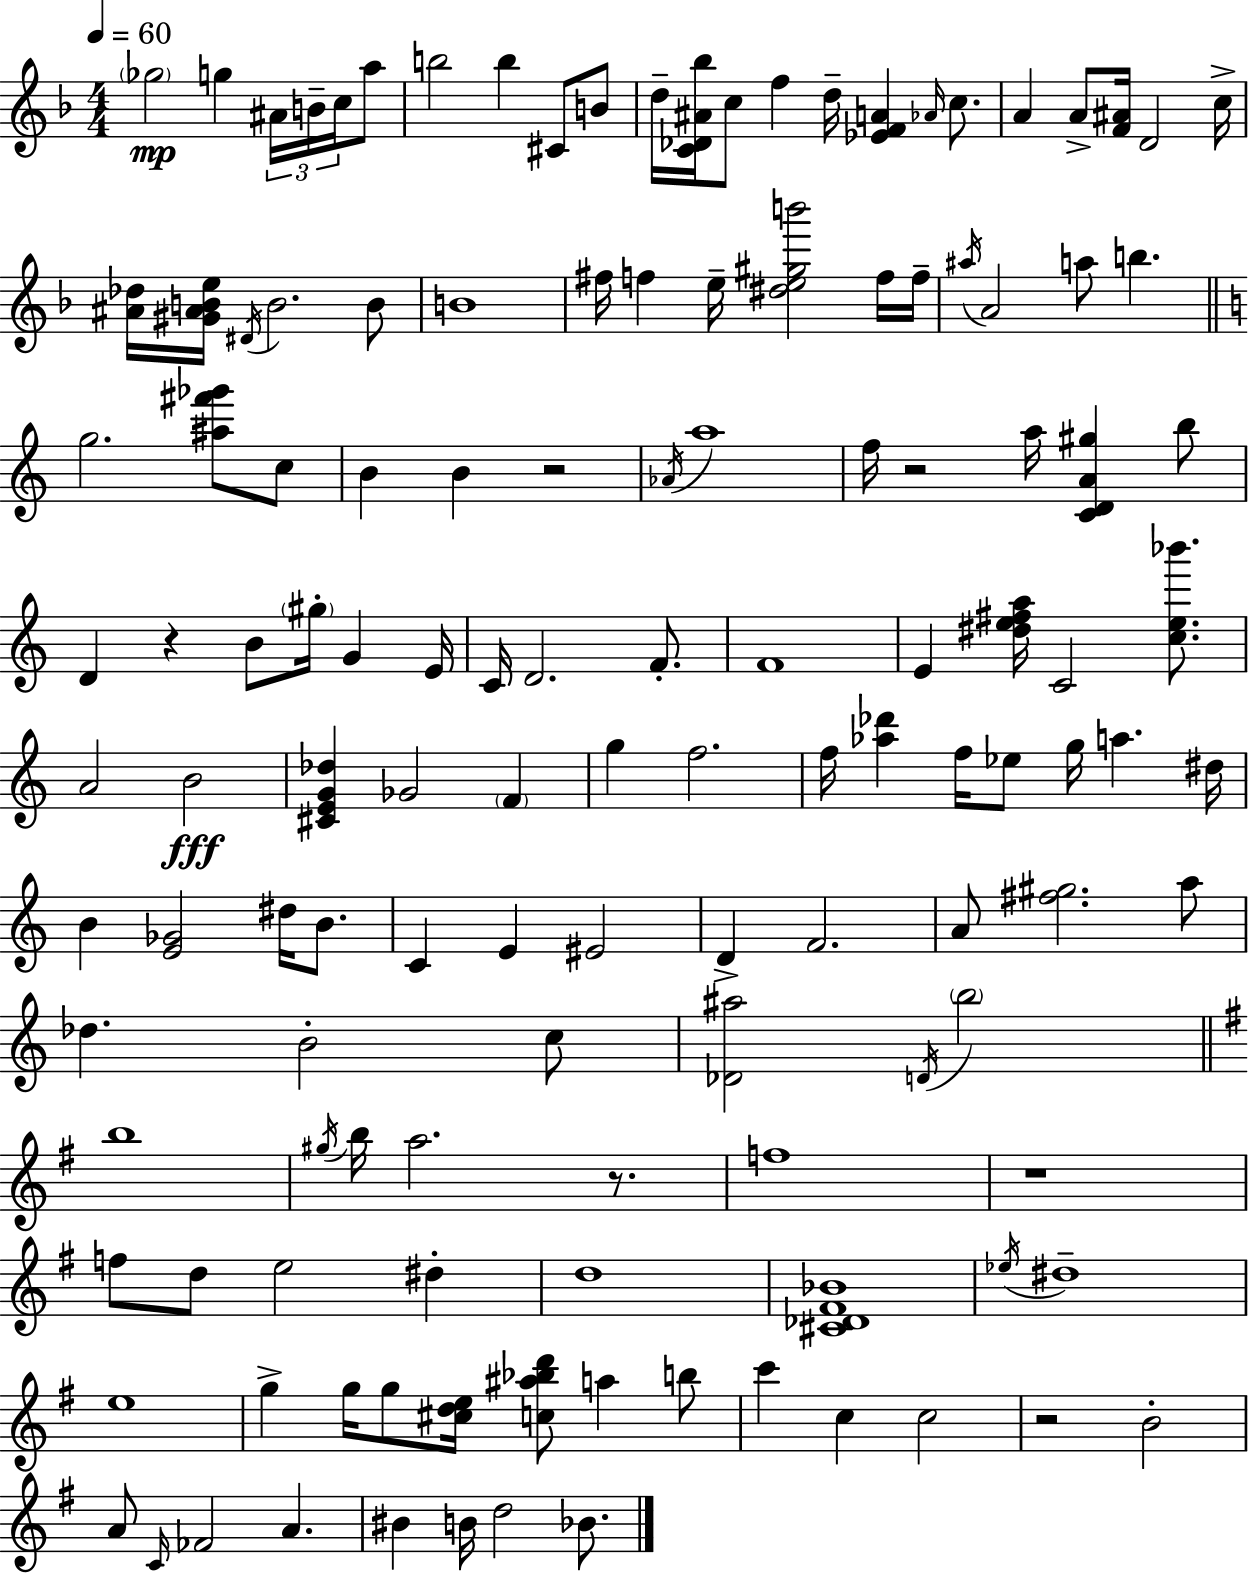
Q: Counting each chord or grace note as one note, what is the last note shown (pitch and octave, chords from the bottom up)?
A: Bb4